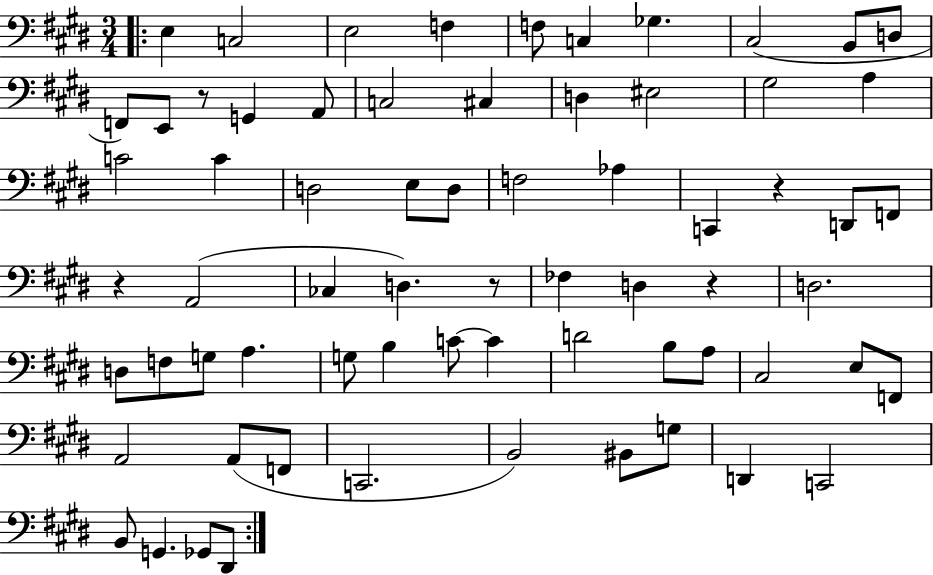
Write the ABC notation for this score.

X:1
T:
M:3/4
L:1/8
K:E clef=bass
|: E,2 =C,4 | E,4 =F,2 | =F, =C,2 _G,3 | (C,4 B,, =D, |
=F,,) E,, z =G,,2 A,, | =C,4 ^C,2 | =D,2 ^E,4 | G,4 A,2 |
=C4 =C2 | =D,4 E, =D, | =F,4 _A,2 | =C,,2 z2 =D,, =F,, |
z2 (A,,4 | _C,2 =D,3) z | _F,2 =D,2 z2 | =D,6 |
=D, =F, =G, A,3 | =G, B,2 =C- =C2 | =D4 B, A, | C,4 E, =F,, |
A,,4 (A,, =F,, | =C,,6 | B,,4) ^B,, =G, | =D,,2 =C,,4 |
B,, =G,,3 _G,, D,, :|